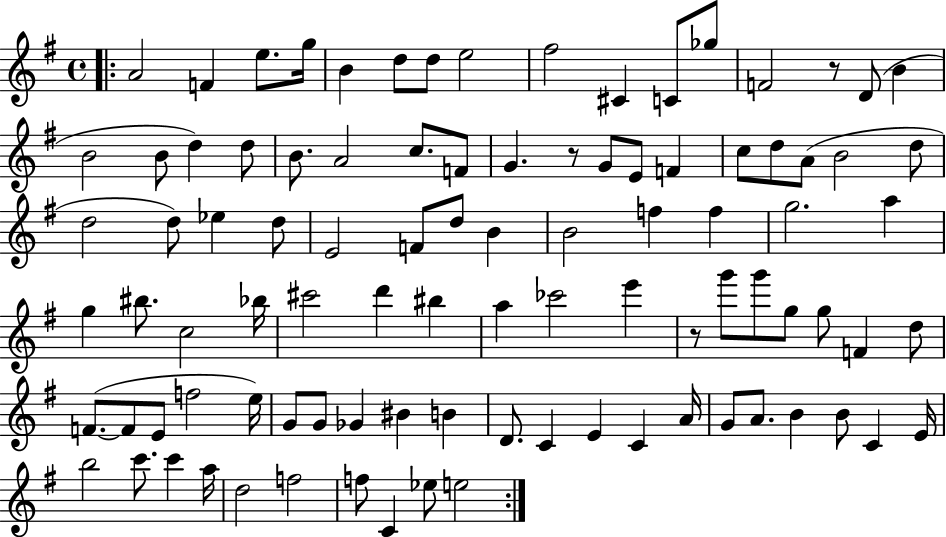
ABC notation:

X:1
T:
M:C
L:1/8
K:G
|: A4 =F2 e3/2 g/2 | B2 d d e4 | f4 ^C2 =C _g | =F4 z (D B2 |
B4 B d2) d | B3/2 A4 c3/2 =F | G3 z G E =F2 | c d (A B4 d |
d4 d) _e2 d | E4 =F d B2 | B4 =f2 =f2 | g6 a2 |
g2 ^b3/2 c4 _b/2 | ^c'4 d'2 ^b2 | a2 _c'4 e'2 | z g' g' g g =F2 d |
(=F3/2- =F E =f4 e/2) | G G _G2 ^B2 =B2 | D3/2 C2 E2 C2 A/2 | G A3/2 B2 B C2 E/2 |
b4 c'3/2 c'2 a/2 | d4 =f4 | =f C2 _e =e4 :|